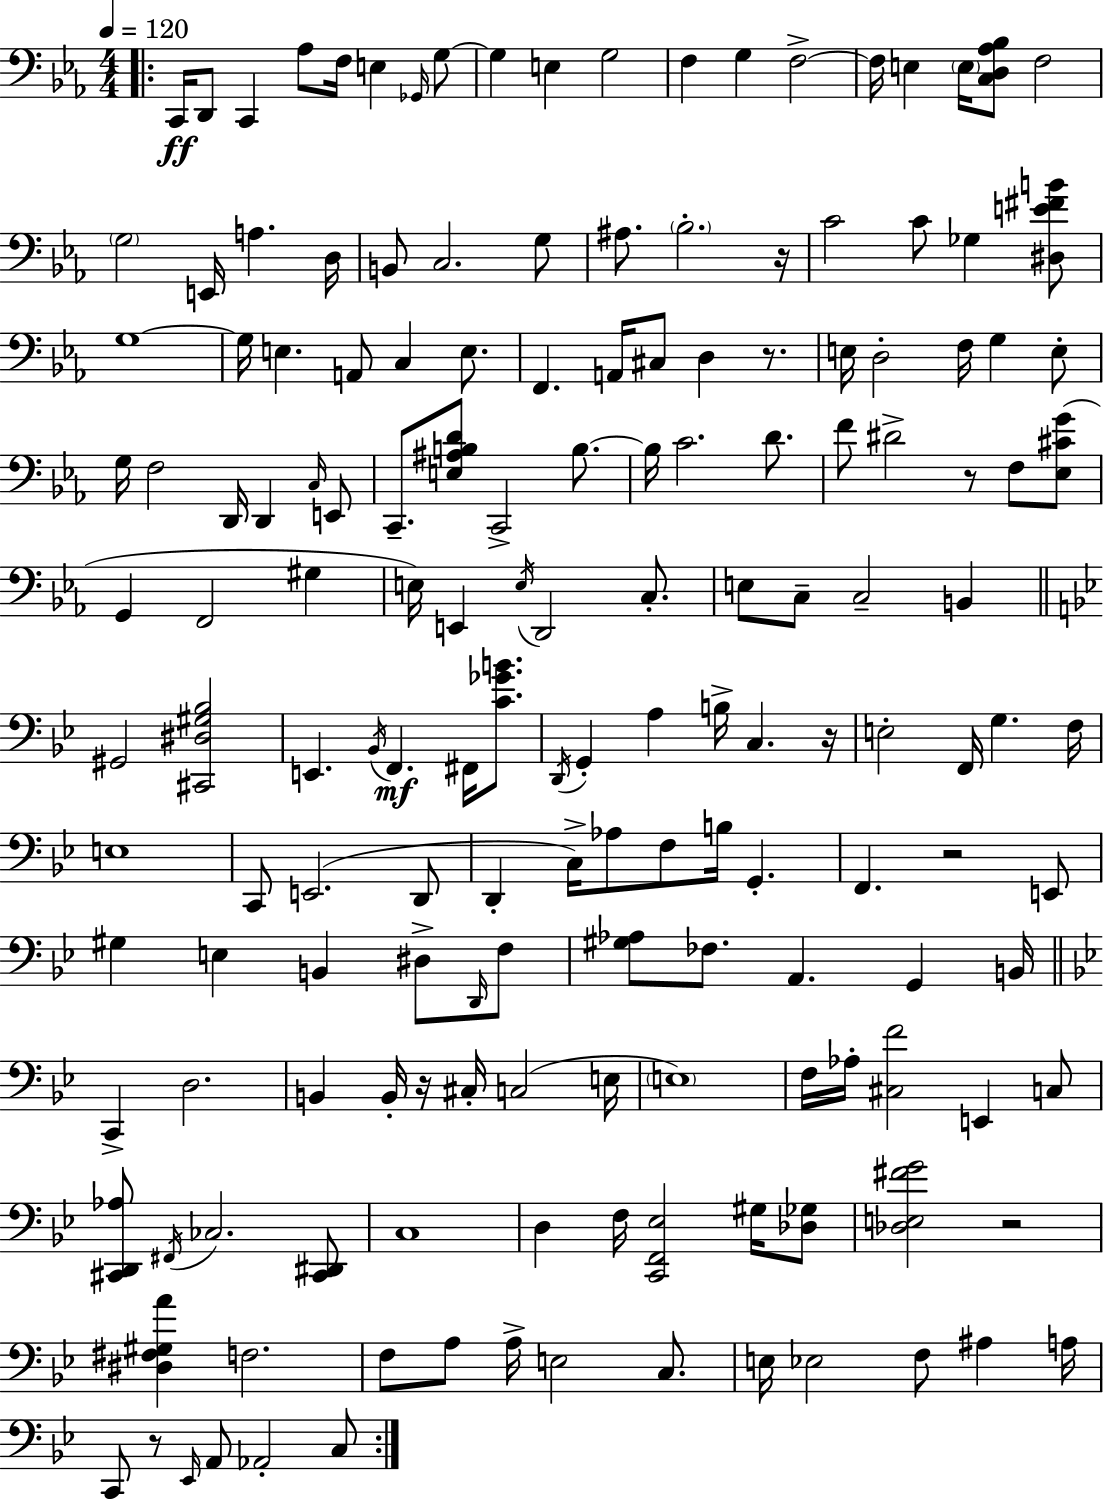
X:1
T:
M:4/4
L:1/8
Q:1/4=120
K:Eb clef=bass
|: !ff!C,,/2 D,, C,,2 A, F,/2 =E,2 {_G,,/2} =G,- | G,2 =E,2 G,4 | F,2 G,2 !accent!F,4- | F,/2 =E,2 =E,/2 [C,D,A,B,] F,4 |
G,4 =E,,/2 =A,3 D,/2 | =B,, C,6 G, | ^A,3/2 .B,6 z/2 | C4 C _G,2 [^D,=E^F=B] |
G,8- | G,/2 =E,3 =A,, C,2 =E,3/2 | F,,3 =A,,/2 ^C, D,2 z3/2 | =E,/2 .D,4 F,/2 G,2 .=E, |
G,/2 F,4 D,,/2 D,,2 {C,/2} =E,, | !tenuto!C,,3/2 [=E,^A,=B,D] !accent!C,,4 =B,3/2- | =B,/2 C6 D3/2 | F !accent!^D4 z F, ([E,^CG] |
G,,2 F,,4 ^G,2 | =E,/2) =E,,2 {/=E,/2} D,,4 .C,3/2 | =E, !tenuto!C, !tenuto!C,4 =B,,2 ||
K:Bb clef=bass
^G,,4 [^C,,^D,^G,B,]4 | =E,,3 {/B,,/2} !mf!F,,3 ^F,,/2 [C_G=B]3/2 | {/D,,/2} .G,,2 A,2 !accent!=B,/2 C,3 z/2 | .=E,4 F,,/2 G,3 F,/2 |
=E,8 | C,, (=E,,6 D,, | .D,,2 !accent!C,/2) _A, F, =B,/2 .G,,3 | F,,3 z4 =E,, |
^G,2 =E,2 =B,,2 !accent!^D, {=D,,/2} F, | [^G,_A,] _F,3/2 =A,,3 =G,,2 =B,,/2 ||
K:Bb clef=bass
!accent!C,,2 D,6 | =B,,2 .=B,,/2 z/2 .^C,/2 (=C,4 =E,/2 | =E,8) | F,/2 ._A,/2 [^C,F]4 =E,,2 =C, |
[^C,,D,,_A,] {/^F,,/2} _C,6 [^C,,^D,,] | C,8 | D,2 F,/2 [C,,F,,E,]4 ^G,/2 [_D,_G,] | [_D,=E,^FG]4 z4 |
[^D,^F,^G,A]2 =F,6 | F, A, !accent!A,/2 =E,4 C,3/2 | =E,/2 _E,4 F, ^A,2 =A,/2 | C,, z {E,,/2} A,, ._A,,4 C, :|